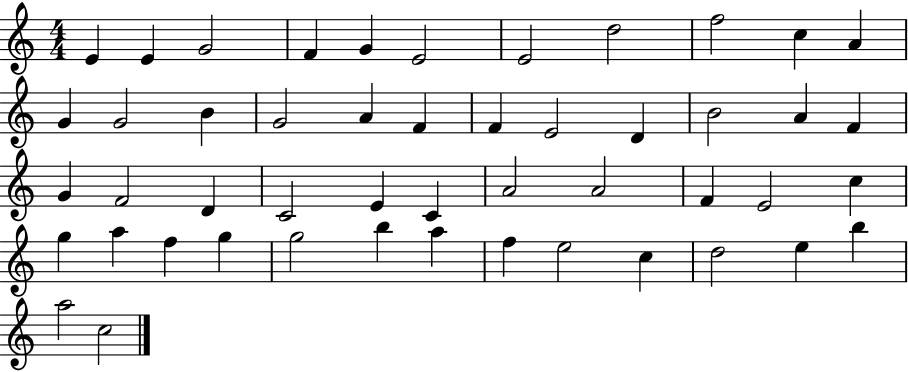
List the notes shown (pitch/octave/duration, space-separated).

E4/q E4/q G4/h F4/q G4/q E4/h E4/h D5/h F5/h C5/q A4/q G4/q G4/h B4/q G4/h A4/q F4/q F4/q E4/h D4/q B4/h A4/q F4/q G4/q F4/h D4/q C4/h E4/q C4/q A4/h A4/h F4/q E4/h C5/q G5/q A5/q F5/q G5/q G5/h B5/q A5/q F5/q E5/h C5/q D5/h E5/q B5/q A5/h C5/h